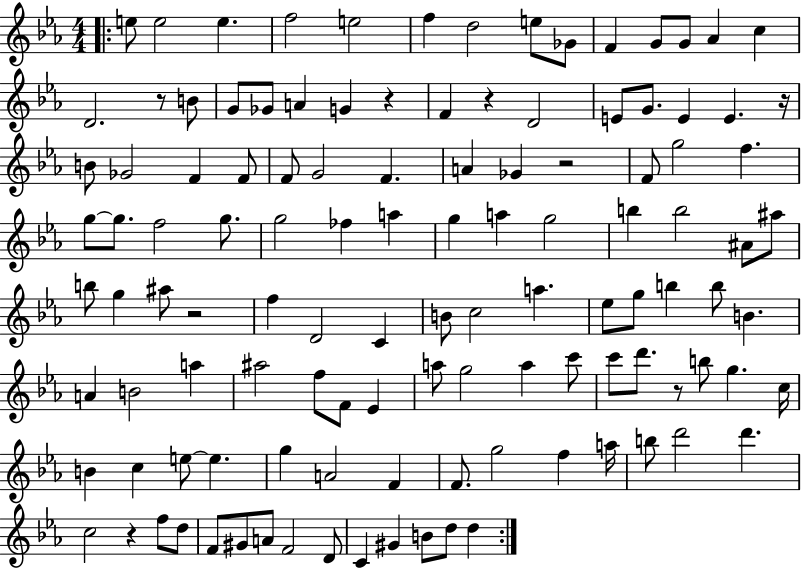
E5/e E5/h E5/q. F5/h E5/h F5/q D5/h E5/e Gb4/e F4/q G4/e G4/e Ab4/q C5/q D4/h. R/e B4/e G4/e Gb4/e A4/q G4/q R/q F4/q R/q D4/h E4/e G4/e. E4/q E4/q. R/s B4/e Gb4/h F4/q F4/e F4/e G4/h F4/q. A4/q Gb4/q R/h F4/e G5/h F5/q. G5/e G5/e. F5/h G5/e. G5/h Fb5/q A5/q G5/q A5/q G5/h B5/q B5/h A#4/e A#5/e B5/e G5/q A#5/e R/h F5/q D4/h C4/q B4/e C5/h A5/q. Eb5/e G5/e B5/q B5/e B4/q. A4/q B4/h A5/q A#5/h F5/e F4/e Eb4/q A5/e G5/h A5/q C6/e C6/e D6/e. R/e B5/e G5/q. C5/s B4/q C5/q E5/e E5/q. G5/q A4/h F4/q F4/e. G5/h F5/q A5/s B5/e D6/h D6/q. C5/h R/q F5/e D5/e F4/e G#4/e A4/e F4/h D4/e C4/q G#4/q B4/e D5/e D5/q